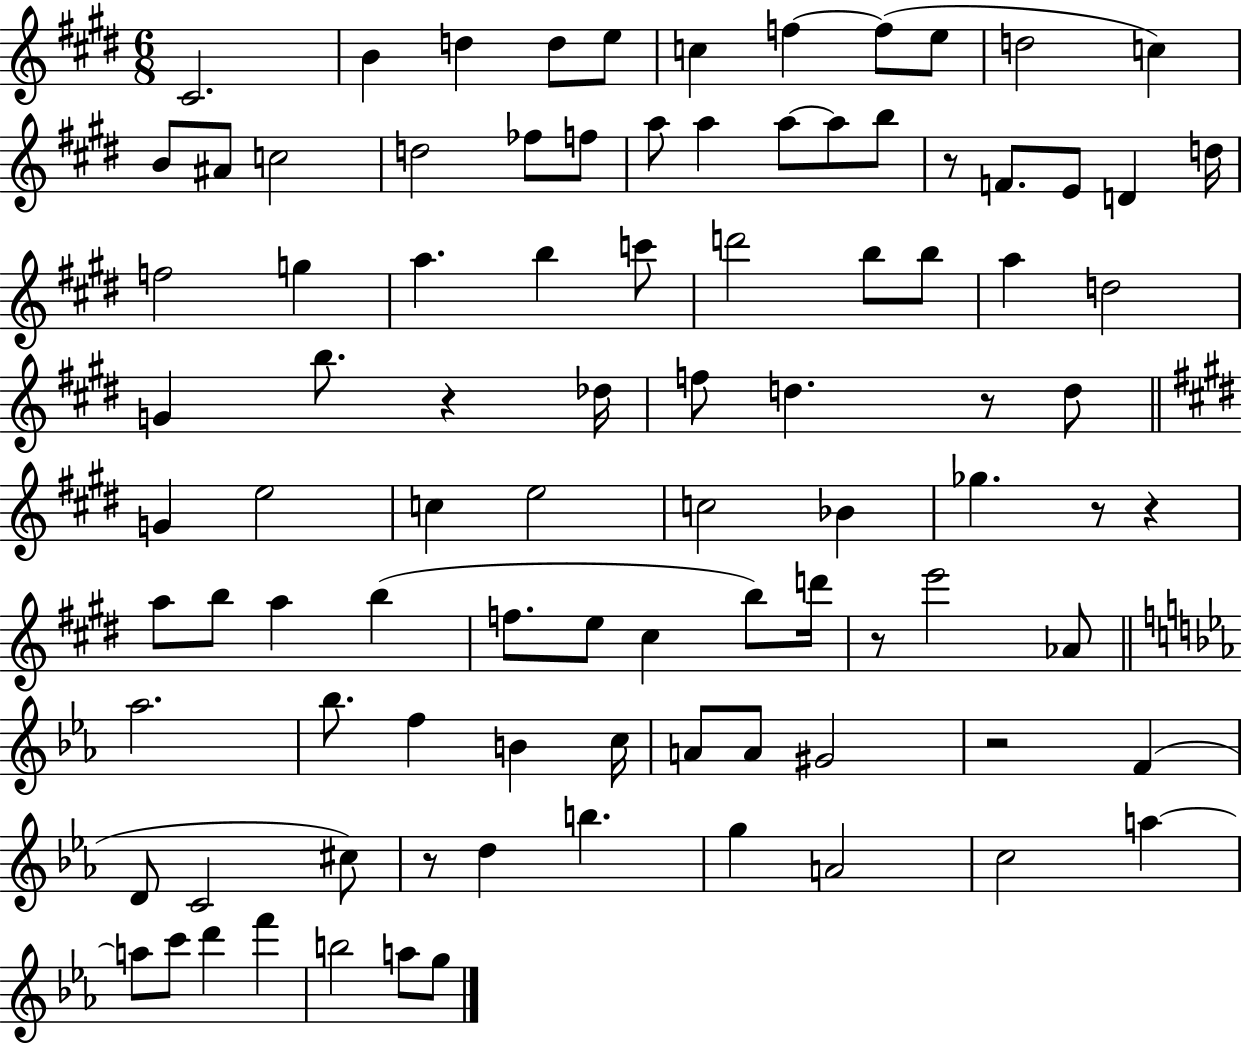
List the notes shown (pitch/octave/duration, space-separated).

C#4/h. B4/q D5/q D5/e E5/e C5/q F5/q F5/e E5/e D5/h C5/q B4/e A#4/e C5/h D5/h Fb5/e F5/e A5/e A5/q A5/e A5/e B5/e R/e F4/e. E4/e D4/q D5/s F5/h G5/q A5/q. B5/q C6/e D6/h B5/e B5/e A5/q D5/h G4/q B5/e. R/q Db5/s F5/e D5/q. R/e D5/e G4/q E5/h C5/q E5/h C5/h Bb4/q Gb5/q. R/e R/q A5/e B5/e A5/q B5/q F5/e. E5/e C#5/q B5/e D6/s R/e E6/h Ab4/e Ab5/h. Bb5/e. F5/q B4/q C5/s A4/e A4/e G#4/h R/h F4/q D4/e C4/h C#5/e R/e D5/q B5/q. G5/q A4/h C5/h A5/q A5/e C6/e D6/q F6/q B5/h A5/e G5/e